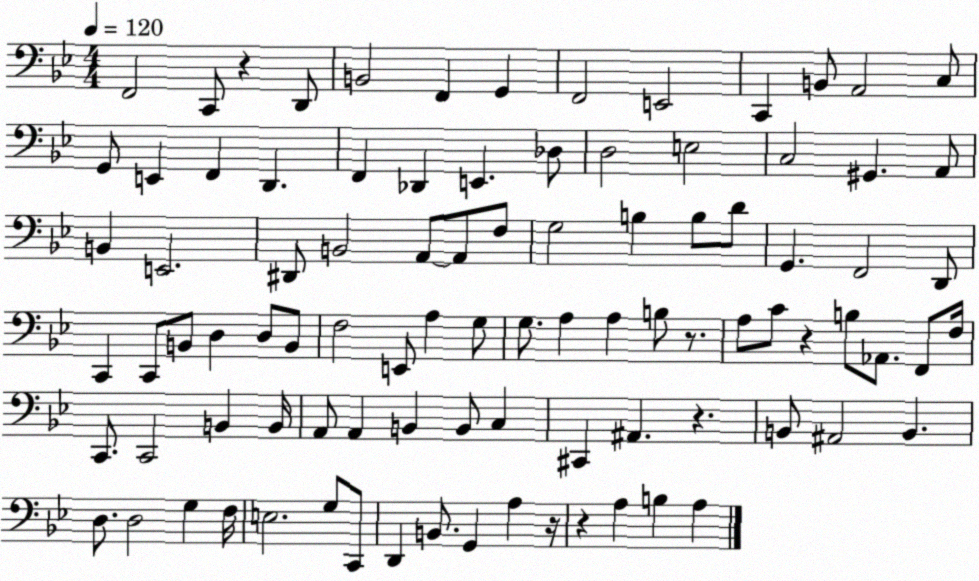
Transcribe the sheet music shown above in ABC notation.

X:1
T:
M:4/4
L:1/8
Q:1/4=120
K:Bb clef=bass
F,,4 C,, z2 D,, | =B,,4 F,,2 G,,2 | F,,4 =E,,4 | C,,2 =B,, A,,4 C, |
G,, =E,,2 F,,2 D,,3 | F,,2 _D,,2 =E,,3 _D, | D,4 =E,4 | C,4 ^G,,3 A,, |
=B,,2 =E,,6 | ^D,, =B,,4 A,,- A,, F, | G,4 =B,2 =B, D | G,,3 F,,4 D,, |
C,,2 C,, =B,, D,2 D, =B,, | F,4 =E,, A,2 G, | G,3/2 A,2 A,2 =B, z3/2 | A, C z2 =B, _A,,3/2 F,, F,/2 |
C,,3/2 C,,4 =B,,2 =B,,/2 | A,, A,,2 =B,,2 =B,, C,2 | ^C,,2 ^A,,3 z3 | =B,, ^A,,4 =B,,3 |
D,3/2 D,4 G,2 F,/2 | =E,6 G, C,, | D,,2 =B,,3/2 G,,2 A,2 z/2 | z2 A,2 =B,2 A,2 |]